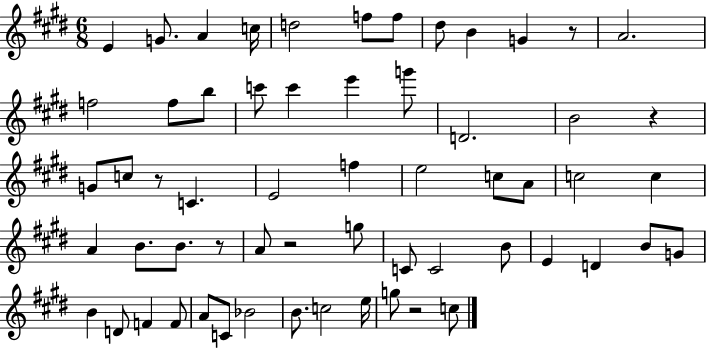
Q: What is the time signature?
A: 6/8